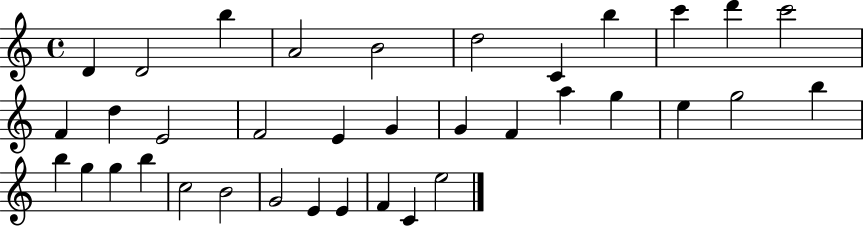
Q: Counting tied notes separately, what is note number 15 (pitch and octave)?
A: F4